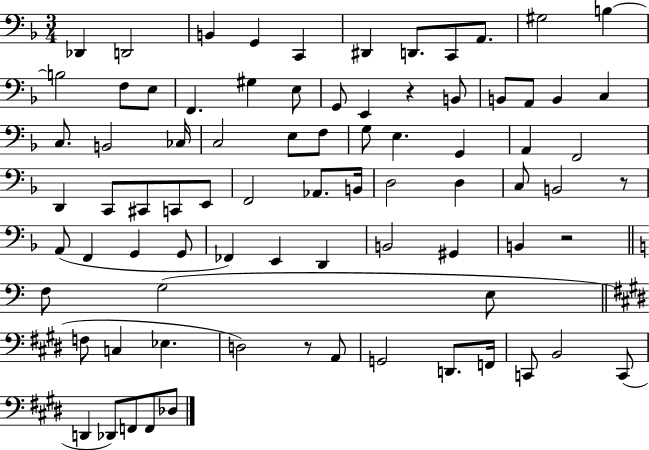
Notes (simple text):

Db2/q D2/h B2/q G2/q C2/q D#2/q D2/e. C2/e A2/e. G#3/h B3/q B3/h F3/e E3/e F2/q. G#3/q E3/e G2/e E2/q R/q B2/e B2/e A2/e B2/q C3/q C3/e. B2/h Cb3/s C3/h E3/e F3/e G3/e E3/q. G2/q A2/q F2/h D2/q C2/e C#2/e C2/e E2/e F2/h Ab2/e. B2/s D3/h D3/q C3/e B2/h R/e A2/e F2/q G2/q G2/e Fb2/q E2/q D2/q B2/h G#2/q B2/q R/h F3/e G3/h E3/e F3/e C3/q Eb3/q. D3/h R/e A2/e G2/h D2/e. F2/s C2/e B2/h C2/e D2/q Db2/e F2/e F2/e Db3/e